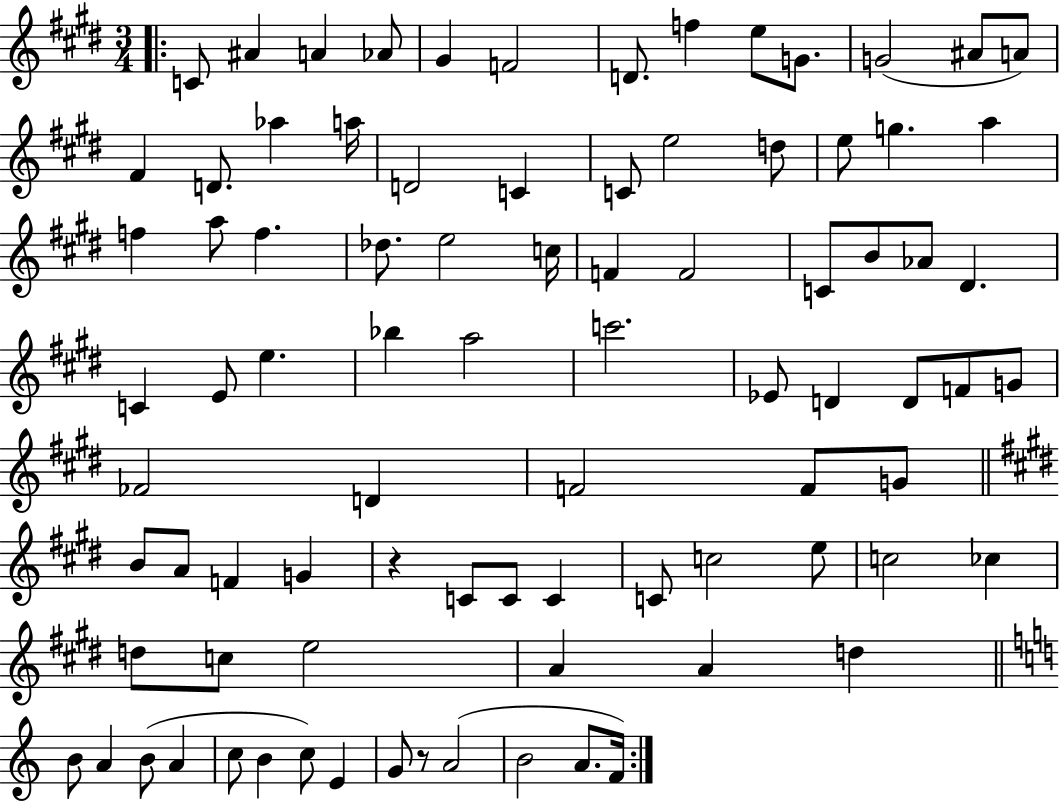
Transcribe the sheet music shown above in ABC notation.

X:1
T:
M:3/4
L:1/8
K:E
|: =C ^A2 =A2 _A | G2 =F4 | =D3/2 =f2 e =G3/2 | (=G4 ^A =A) |
F2 =D3/2 _a2 =a/2 | =D4 =C2 | =C e4 =d | e =g3 a2 |
=f2 a =f3 | _d3/2 e4 =c/2 | =F2 =F4 | =C B _A D3 |
=C2 E e3 | _b2 a4 | =c'6 | _E =D2 =D =F =G |
_F4 =D2 | =F4 =F =G ||
K:E
B A =F2 =G2 | z2 =C =C =C2 | =C =c4 e | =c4 _c2 |
=d =c e4 | A2 A2 =d2 ||
K:Am
B A2 (B A2 | c B2 c) E2 | G z (A4 | B4 A3/2 F/2) :|